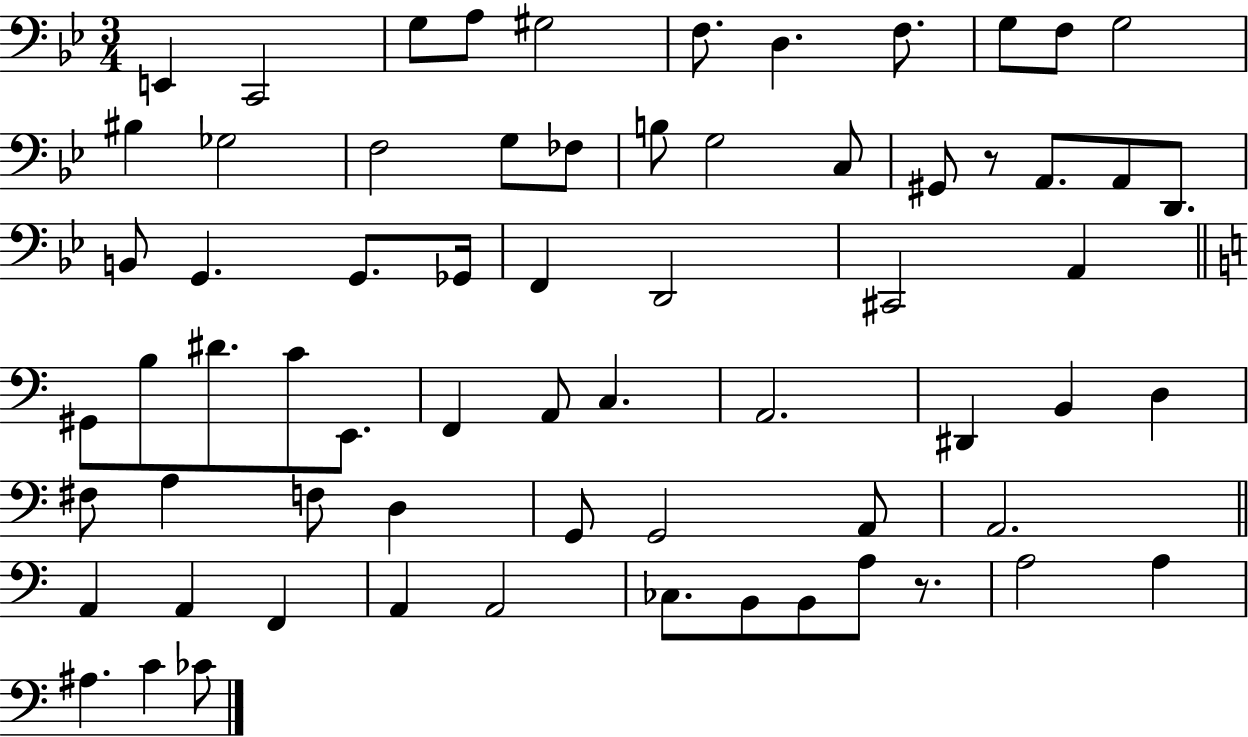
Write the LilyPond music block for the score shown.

{
  \clef bass
  \numericTimeSignature
  \time 3/4
  \key bes \major
  e,4 c,2 | g8 a8 gis2 | f8. d4. f8. | g8 f8 g2 | \break bis4 ges2 | f2 g8 fes8 | b8 g2 c8 | gis,8 r8 a,8. a,8 d,8. | \break b,8 g,4. g,8. ges,16 | f,4 d,2 | cis,2 a,4 | \bar "||" \break \key c \major gis,8 b8 dis'8. c'8 e,8. | f,4 a,8 c4. | a,2. | dis,4 b,4 d4 | \break fis8 a4 f8 d4 | g,8 g,2 a,8 | a,2. | \bar "||" \break \key a \minor a,4 a,4 f,4 | a,4 a,2 | ces8. b,8 b,8 a8 r8. | a2 a4 | \break ais4. c'4 ces'8 | \bar "|."
}